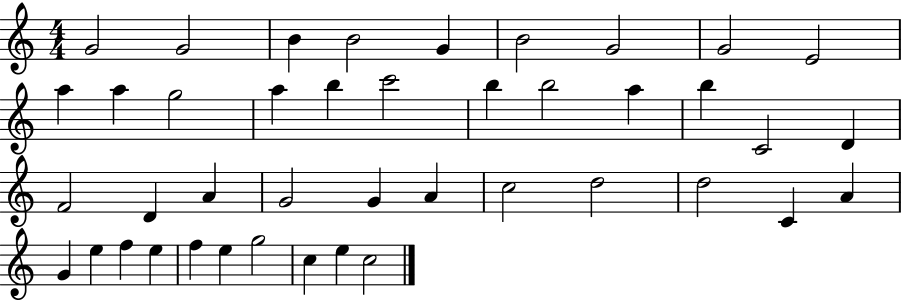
G4/h G4/h B4/q B4/h G4/q B4/h G4/h G4/h E4/h A5/q A5/q G5/h A5/q B5/q C6/h B5/q B5/h A5/q B5/q C4/h D4/q F4/h D4/q A4/q G4/h G4/q A4/q C5/h D5/h D5/h C4/q A4/q G4/q E5/q F5/q E5/q F5/q E5/q G5/h C5/q E5/q C5/h